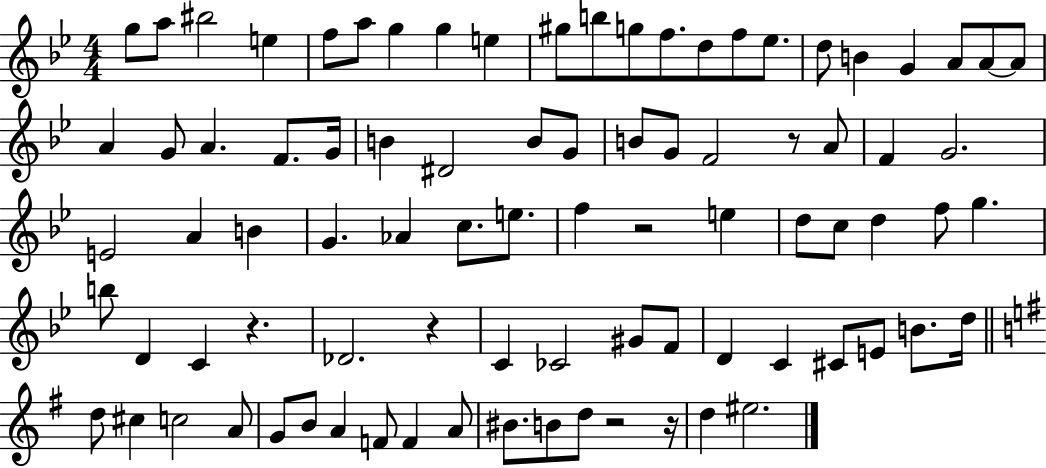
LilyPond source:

{
  \clef treble
  \numericTimeSignature
  \time 4/4
  \key bes \major
  g''8 a''8 bis''2 e''4 | f''8 a''8 g''4 g''4 e''4 | gis''8 b''8 g''8 f''8. d''8 f''8 ees''8. | d''8 b'4 g'4 a'8 a'8~ a'8 | \break a'4 g'8 a'4. f'8. g'16 | b'4 dis'2 b'8 g'8 | b'8 g'8 f'2 r8 a'8 | f'4 g'2. | \break e'2 a'4 b'4 | g'4. aes'4 c''8. e''8. | f''4 r2 e''4 | d''8 c''8 d''4 f''8 g''4. | \break b''8 d'4 c'4 r4. | des'2. r4 | c'4 ces'2 gis'8 f'8 | d'4 c'4 cis'8 e'8 b'8. d''16 | \break \bar "||" \break \key e \minor d''8 cis''4 c''2 a'8 | g'8 b'8 a'4 f'8 f'4 a'8 | bis'8. b'8 d''8 r2 r16 | d''4 eis''2. | \break \bar "|."
}